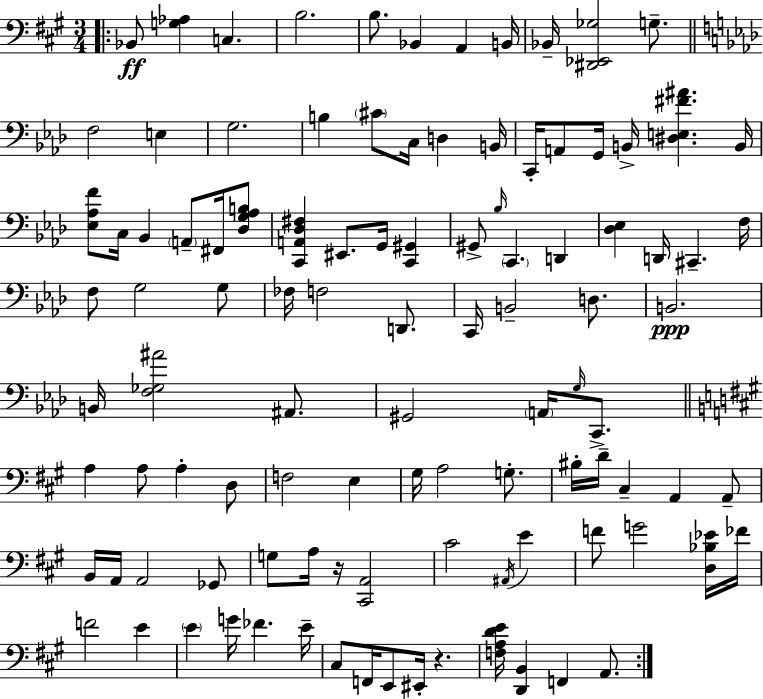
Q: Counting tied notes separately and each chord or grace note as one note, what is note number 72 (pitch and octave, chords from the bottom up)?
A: C#3